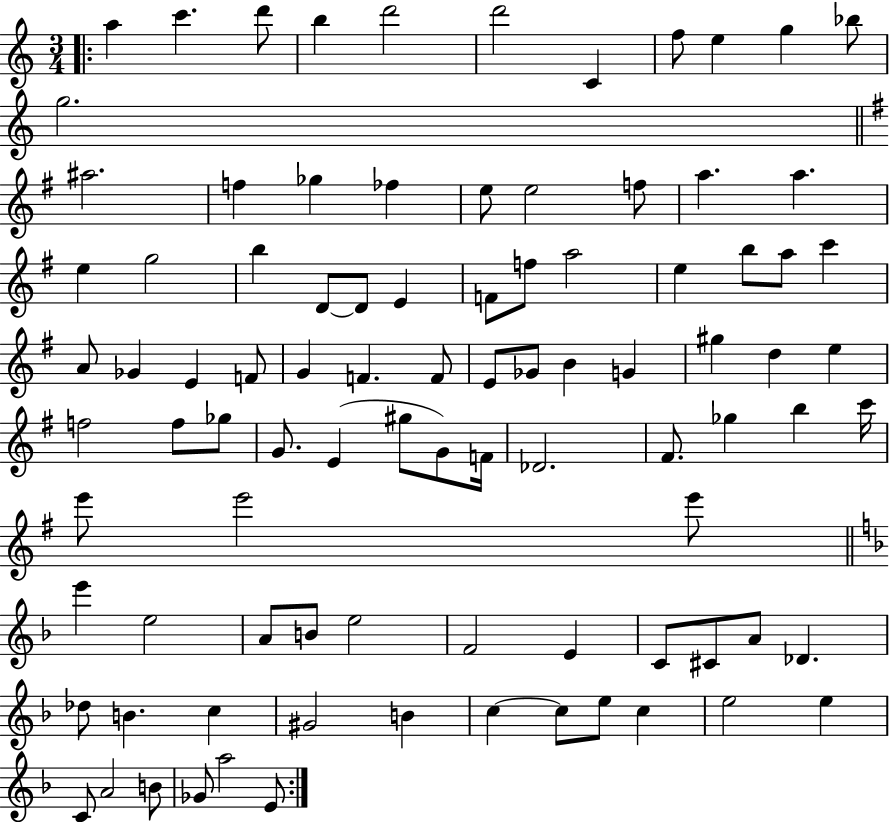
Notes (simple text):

A5/q C6/q. D6/e B5/q D6/h D6/h C4/q F5/e E5/q G5/q Bb5/e G5/h. A#5/h. F5/q Gb5/q Fb5/q E5/e E5/h F5/e A5/q. A5/q. E5/q G5/h B5/q D4/e D4/e E4/q F4/e F5/e A5/h E5/q B5/e A5/e C6/q A4/e Gb4/q E4/q F4/e G4/q F4/q. F4/e E4/e Gb4/e B4/q G4/q G#5/q D5/q E5/q F5/h F5/e Gb5/e G4/e. E4/q G#5/e G4/e F4/s Db4/h. F#4/e. Gb5/q B5/q C6/s E6/e E6/h E6/e E6/q E5/h A4/e B4/e E5/h F4/h E4/q C4/e C#4/e A4/e Db4/q. Db5/e B4/q. C5/q G#4/h B4/q C5/q C5/e E5/e C5/q E5/h E5/q C4/e A4/h B4/e Gb4/e A5/h E4/e